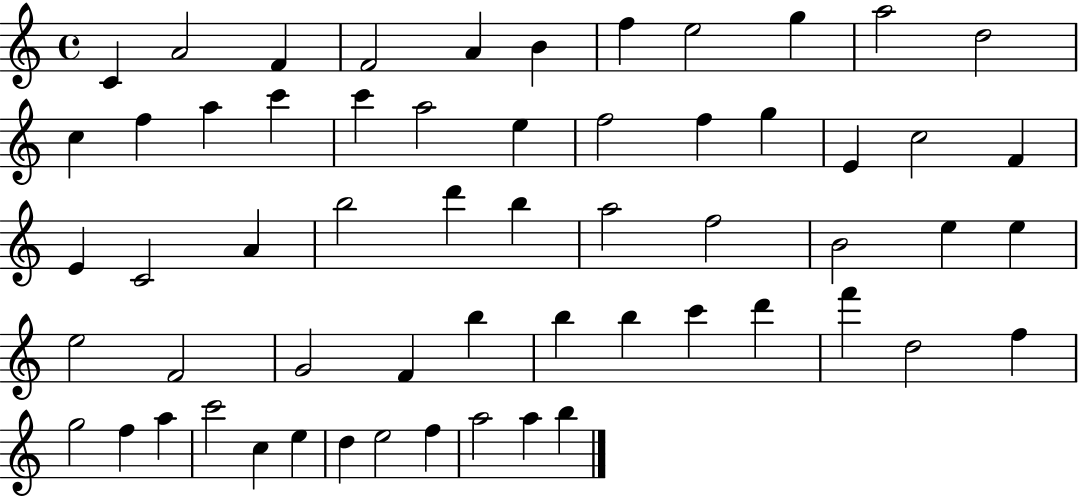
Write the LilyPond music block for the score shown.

{
  \clef treble
  \time 4/4
  \defaultTimeSignature
  \key c \major
  c'4 a'2 f'4 | f'2 a'4 b'4 | f''4 e''2 g''4 | a''2 d''2 | \break c''4 f''4 a''4 c'''4 | c'''4 a''2 e''4 | f''2 f''4 g''4 | e'4 c''2 f'4 | \break e'4 c'2 a'4 | b''2 d'''4 b''4 | a''2 f''2 | b'2 e''4 e''4 | \break e''2 f'2 | g'2 f'4 b''4 | b''4 b''4 c'''4 d'''4 | f'''4 d''2 f''4 | \break g''2 f''4 a''4 | c'''2 c''4 e''4 | d''4 e''2 f''4 | a''2 a''4 b''4 | \break \bar "|."
}